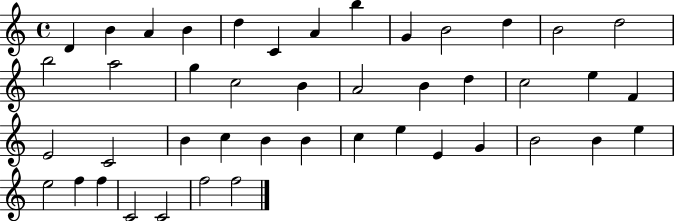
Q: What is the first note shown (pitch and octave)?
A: D4